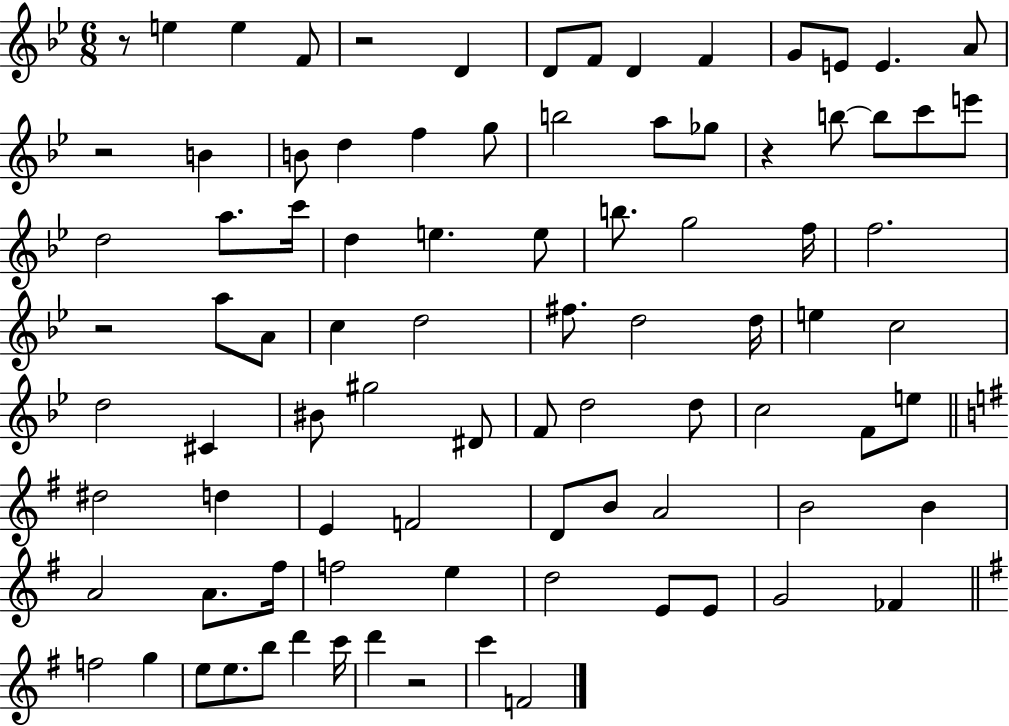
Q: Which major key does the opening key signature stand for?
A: Bb major